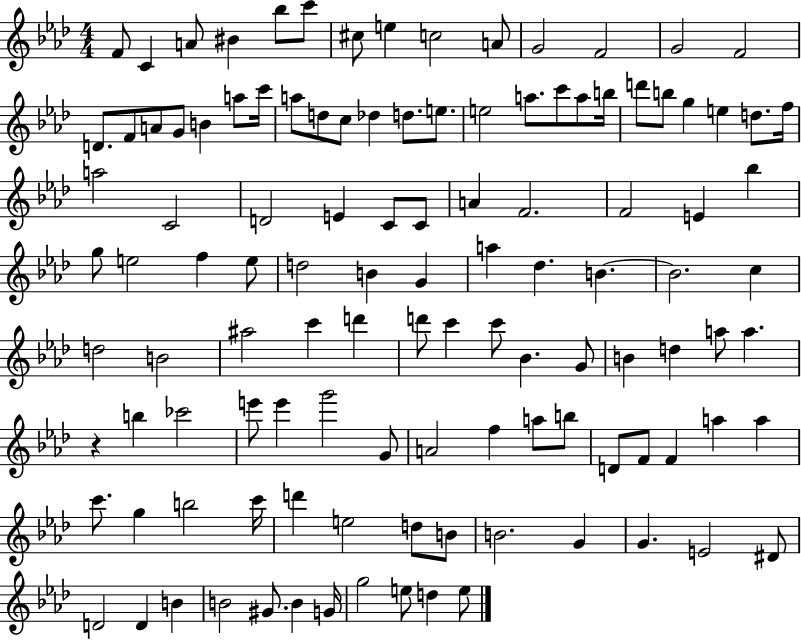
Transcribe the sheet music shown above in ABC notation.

X:1
T:
M:4/4
L:1/8
K:Ab
F C2 =A ^B2 _b c' | ^c =e2 =c4 =A | G4 F4 | G4 F4 |
=D3/2 F =A G =B2 =a c'/2 | =a =d c _d2 =d3/2 =e3/2 | =e4 =a3/2 c' =a =b/2 | =d' =b g2 =e2 =d3/2 f/2 |
=a4 C4 | =D4 =E2 C C | =A2 F6 | F4 =E2 b2 |
g =e4 f2 =e | =d4 =B2 G2 | =a2 d3 =B3- | =B6 c2 |
=d4 =B4 | ^a4 c'2 =d'2 | =d' c'2 c' B3 G | =B2 =d2 =a =a3 |
z2 =b2 _c'4 | =e' =e'2 g'4 G | =A4 f2 =a =b | =D F F2 =a2 =a2 |
c'3/2 g2 =b4 c'/2 | =d'2 =e4 =d =B | =B6 G2 | G3 =E4 ^D |
=D4 =D2 =B2 | =B4 ^G3/2 =B2 =G/2 | g4 =e =d2 =e |]